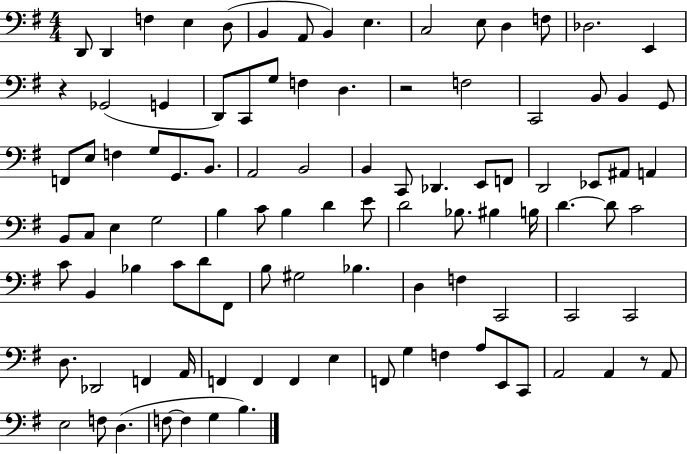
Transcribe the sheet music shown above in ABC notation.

X:1
T:
M:4/4
L:1/8
K:G clef=bass
D,, D,,2 =F,2 E,2 (D, | B,,2 A,, B,,2) E,3 | C,4 E, D,2 =F, | _D,6 E,,2 |
z2 (_G,,4 =G,,2 | D,,) C,, G, =F,2 D,3 | z4 =F,4 | C,,4 B,, B,,2 G,, |
=F,, E, =F,2 G, G,,3/2 B,,3/2 | A,,4 B,,4 | B,,2 C,, _D,,3 E,, =F,, | D,,4 _E,, ^A,, =A,,2 |
B,, C, E,2 G,4 | B,2 C B,2 D2 E | D4 _B,3/2 ^B,2 =B,/2 | D3- D C4 |
C B,,2 _B,2 C D F,, | B, ^G,4 _B,3 | D,2 =F,2 C,,4 | C,,4 C,,4 |
D,3/2 _D,,4 =F,,2 A,,/2 | =F,,2 =F,,2 =F,,2 E,2 | =F,, G,2 =F,2 A, E,, C,, | A,,4 A,,2 z A,, |
E,4 =F, (D,3 | =F,- =F,2 G,2 B,3) |]